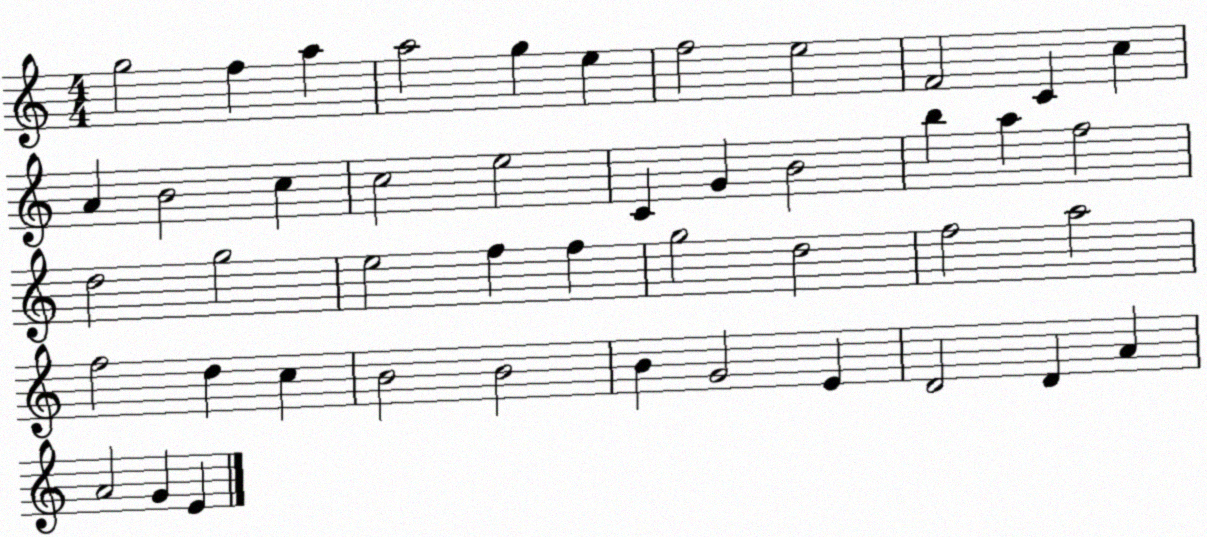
X:1
T:
M:4/4
L:1/8
K:C
g4 f2 a2 | a4 g2 e2 | f4 e4 | F4 C2 c2 |
A2 B4 c2 | c4 e4 | C2 G2 B4 | b2 a2 f4 |
d4 g4 | e4 f2 f2 | g4 d4 | f4 a4 |
f4 d2 c2 | B4 B4 | B2 G4 E2 | D4 D2 A2 |
A4 G2 E2 |]